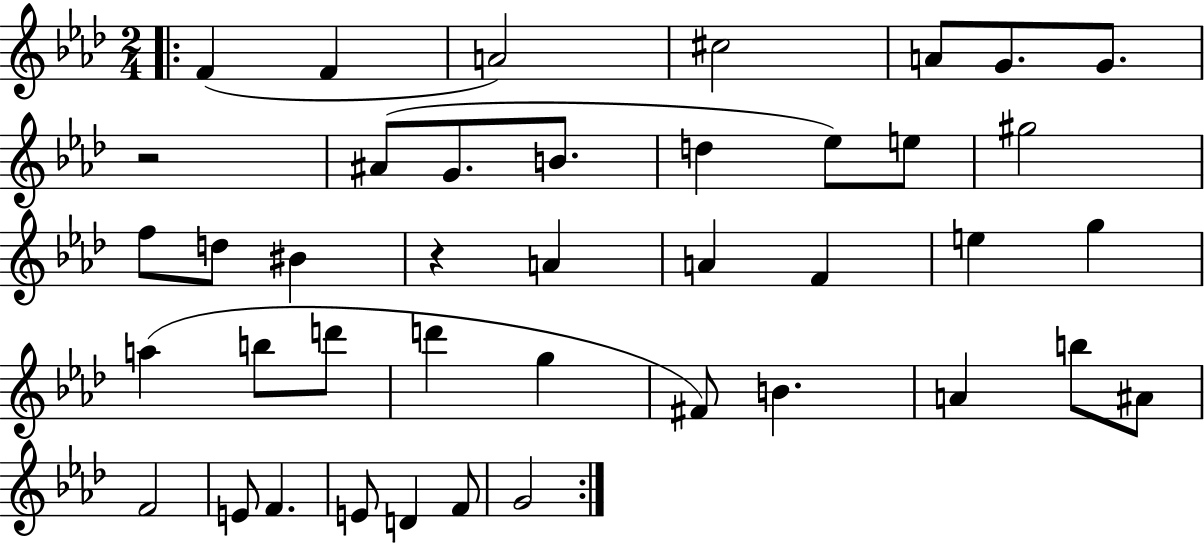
{
  \clef treble
  \numericTimeSignature
  \time 2/4
  \key aes \major
  \repeat volta 2 { \bar ".|:" f'4( f'4 | a'2) | cis''2 | a'8 g'8. g'8. | \break r2 | ais'8( g'8. b'8. | d''4 ees''8) e''8 | gis''2 | \break f''8 d''8 bis'4 | r4 a'4 | a'4 f'4 | e''4 g''4 | \break a''4( b''8 d'''8 | d'''4 g''4 | fis'8) b'4. | a'4 b''8 ais'8 | \break f'2 | e'8 f'4. | e'8 d'4 f'8 | g'2 | \break }
}